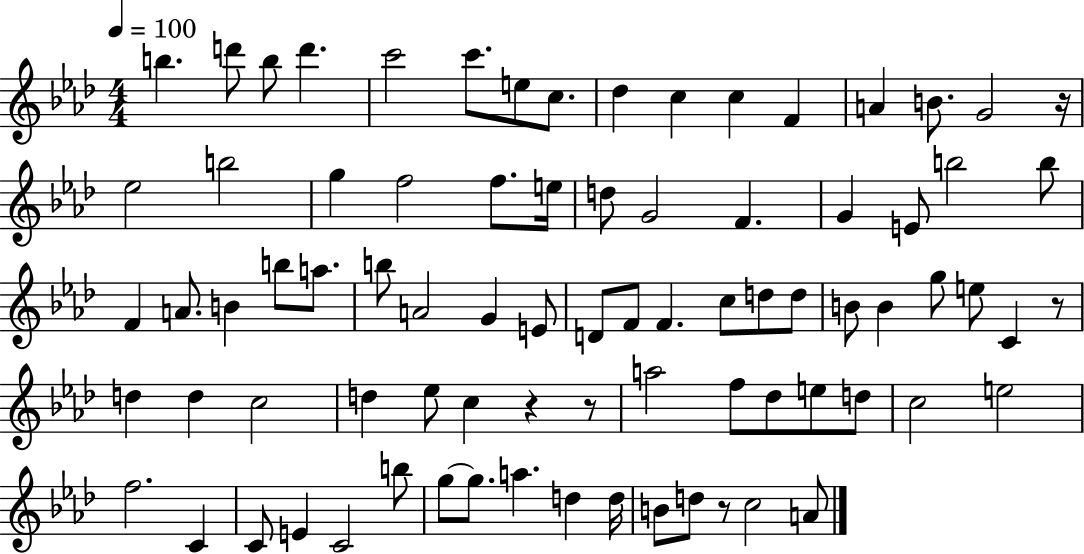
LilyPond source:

{
  \clef treble
  \numericTimeSignature
  \time 4/4
  \key aes \major
  \tempo 4 = 100
  b''4. d'''8 b''8 d'''4. | c'''2 c'''8. e''8 c''8. | des''4 c''4 c''4 f'4 | a'4 b'8. g'2 r16 | \break ees''2 b''2 | g''4 f''2 f''8. e''16 | d''8 g'2 f'4. | g'4 e'8 b''2 b''8 | \break f'4 a'8. b'4 b''8 a''8. | b''8 a'2 g'4 e'8 | d'8 f'8 f'4. c''8 d''8 d''8 | b'8 b'4 g''8 e''8 c'4 r8 | \break d''4 d''4 c''2 | d''4 ees''8 c''4 r4 r8 | a''2 f''8 des''8 e''8 d''8 | c''2 e''2 | \break f''2. c'4 | c'8 e'4 c'2 b''8 | g''8~ g''8. a''4. d''4 d''16 | b'8 d''8 r8 c''2 a'8 | \break \bar "|."
}